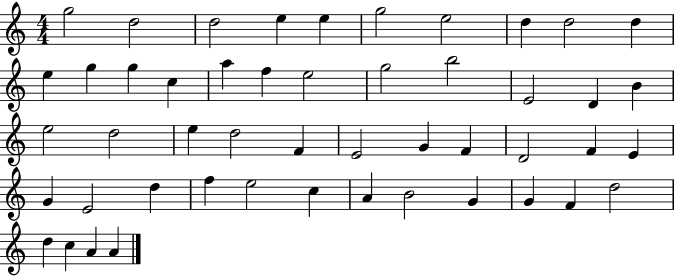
X:1
T:
M:4/4
L:1/8
K:C
g4 d4 | d4 e2 e2 | g4 e4 | d2 d4 d2 |
e2 g2 g2 c2 | a2 f2 e4 | g4 b4 | E4 D2 B2 |
e4 d4 | e2 d4 F2 | E4 G2 F2 | D4 F2 E2 |
G2 E4 d2 | f2 e4 c2 | A2 B4 G2 | G2 F2 d4 |
d2 c2 A2 A2 |]